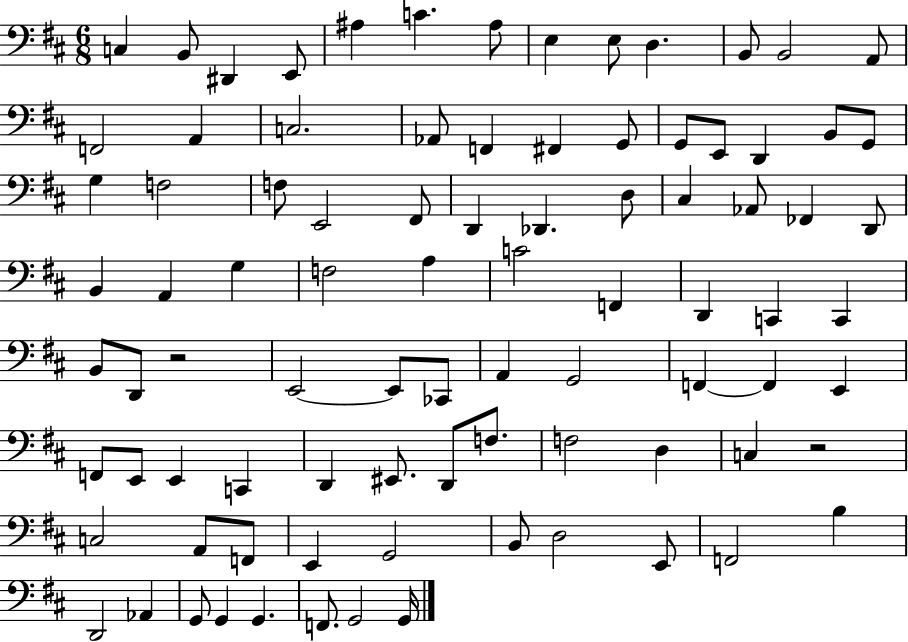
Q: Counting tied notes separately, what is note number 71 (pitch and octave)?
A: F2